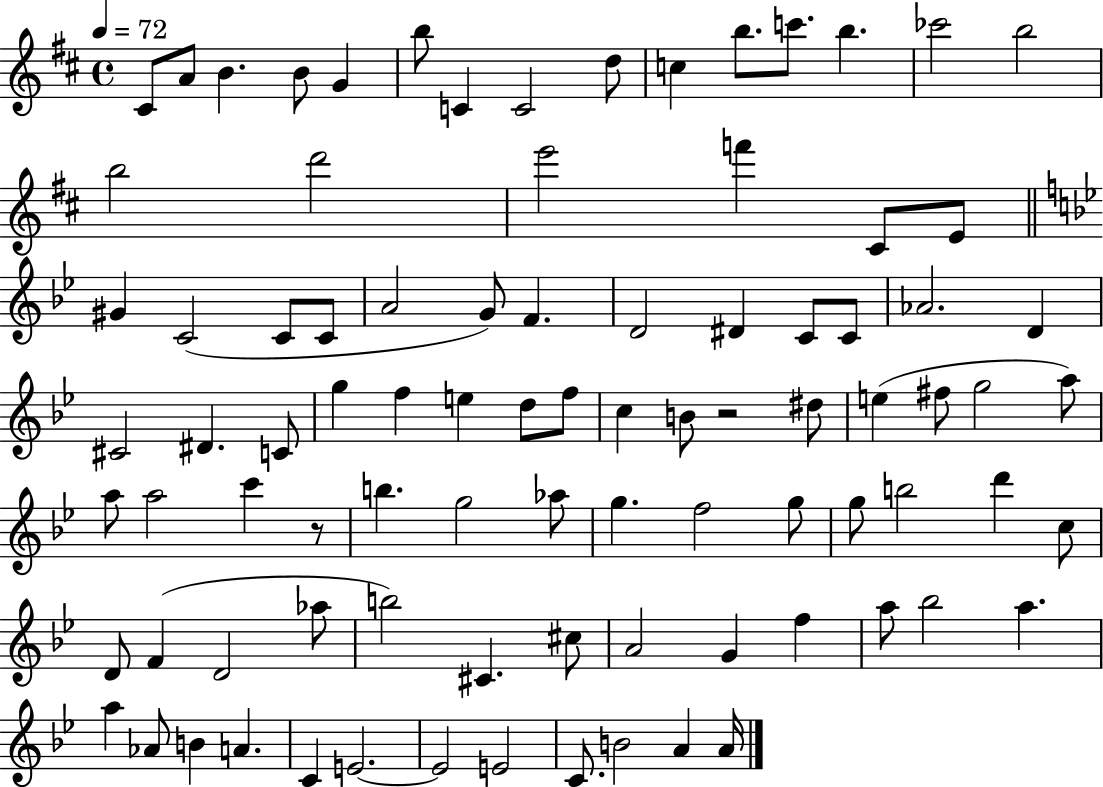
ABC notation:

X:1
T:
M:C
L:1/8
Q:1/4=72
K:D
C A B3 B G2 | b =C2 =C4 d | =c2 b3/2 =c'3/2 b3 | _c'4 b4 |
b4 d'4 | e'4 =f'2 C E ||
K:Bb
^G2 (C4 C C | A4 G) F3 | D4 ^D2 C C | _A6 D2 |
^C4 ^D3 =C | g2 f2 =e2 d f | c2 =B z4 ^d | (=e2 ^f g4 a) |
a a4 c'2 z | =b3 g4 _a | g3 f4 g | g =b4 d'2 c |
D (F2 D4 _a | =b4) ^C3 ^c | A4 G2 f2 | a b4 a3 |
a2 _A =B2 =A3 | C2 =E6- | =E4 =E4 | C3/2 =B4 A2 A/2 |]